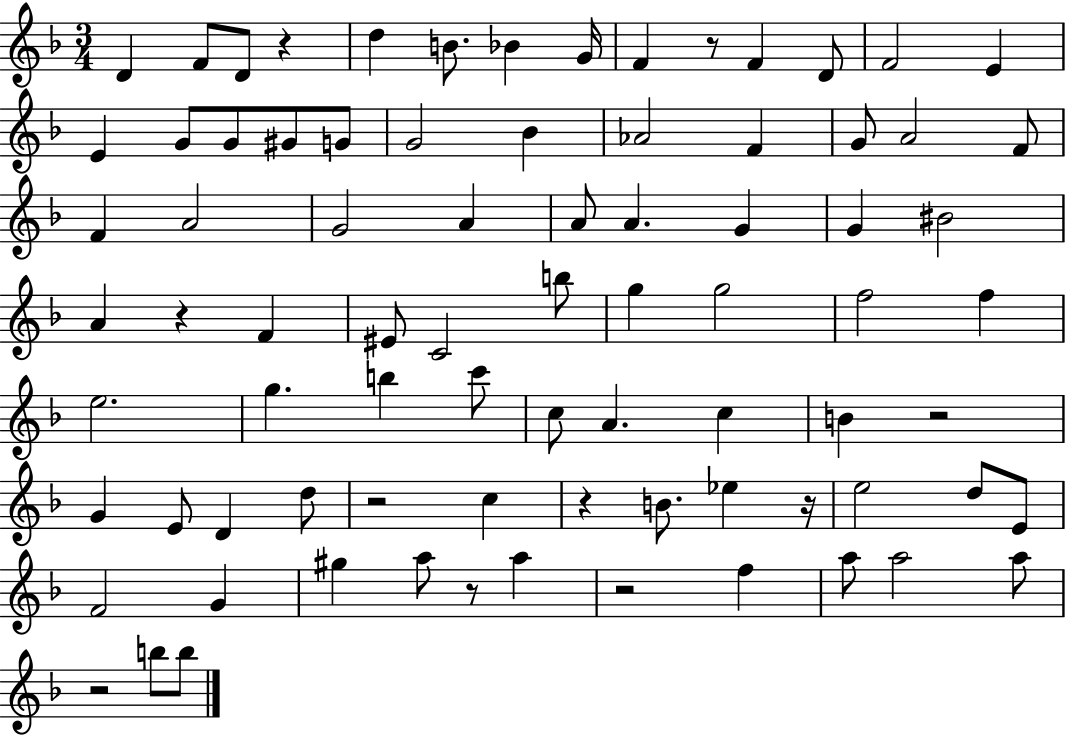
{
  \clef treble
  \numericTimeSignature
  \time 3/4
  \key f \major
  d'4 f'8 d'8 r4 | d''4 b'8. bes'4 g'16 | f'4 r8 f'4 d'8 | f'2 e'4 | \break e'4 g'8 g'8 gis'8 g'8 | g'2 bes'4 | aes'2 f'4 | g'8 a'2 f'8 | \break f'4 a'2 | g'2 a'4 | a'8 a'4. g'4 | g'4 bis'2 | \break a'4 r4 f'4 | eis'8 c'2 b''8 | g''4 g''2 | f''2 f''4 | \break e''2. | g''4. b''4 c'''8 | c''8 a'4. c''4 | b'4 r2 | \break g'4 e'8 d'4 d''8 | r2 c''4 | r4 b'8. ees''4 r16 | e''2 d''8 e'8 | \break f'2 g'4 | gis''4 a''8 r8 a''4 | r2 f''4 | a''8 a''2 a''8 | \break r2 b''8 b''8 | \bar "|."
}